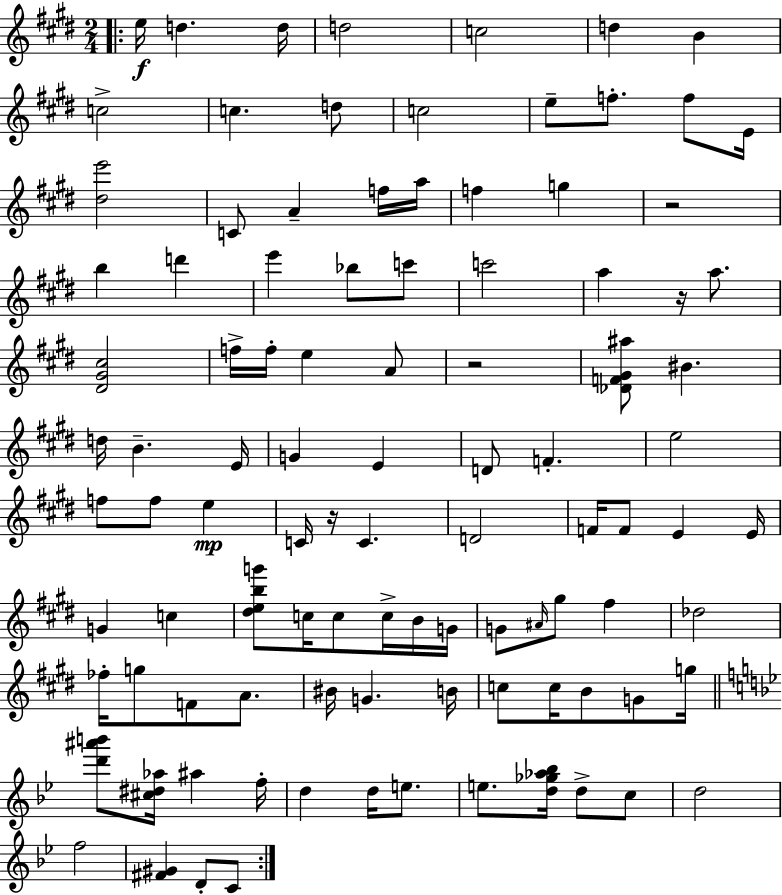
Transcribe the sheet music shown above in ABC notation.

X:1
T:
M:2/4
L:1/8
K:E
|: !f!e/2 =d3 =d/2 | =d4 | =c4 | =d2 B2 |
!accent!=c4 | =c3 =d | =c4 | !tenuto!e .=f3/2 =f E/2 |
[de']4 | =C !tenuto!A2 =f/2 a/2 | =f2 =g2 | z4 |
b2 =d'2 | e'2 _b =c' | =c'4 | a2 z/2 a3/2 |
[DGc]4 | !accent!=f/2 .=f/2 e2 A | z4 | [_D=FG^a] ^B3 |
=d/2 !tenuto!B3 E/2 | =G2 E2 | =D .=F3 | e4 |
=f =f !mp!e2 | =C/2 z/2 =C3 | =D4 | =F/2 =F E2 E/2 |
=G2 =c2 | [deb=g'] =c/2 =c !accent!=c/2 B/2 =G/2 | =G {^A/2} ^g f2 | _d4 |
._f/2 =g =F A3/2 | ^B/2 =G3 =B/2 | =c =c/2 B =G =g/2 ||
K:Gm
[d'^a'=b'] [^c^d_a]/2 ^a2 .f/2 | d2 d/2 =e3/2 | =e3/2 [d_g_ab]/2 !accent!d c | d4 |
f4 | [^F^G]2 .D C :|